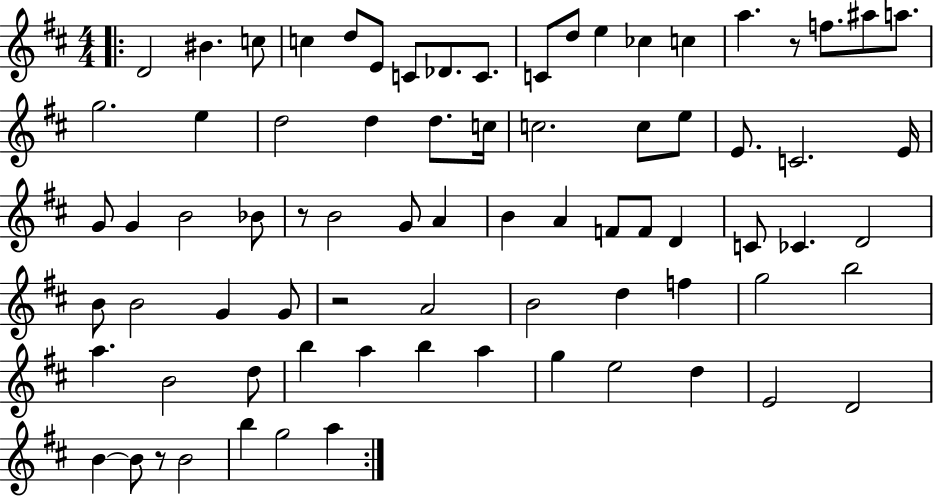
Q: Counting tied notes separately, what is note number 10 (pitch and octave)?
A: C4